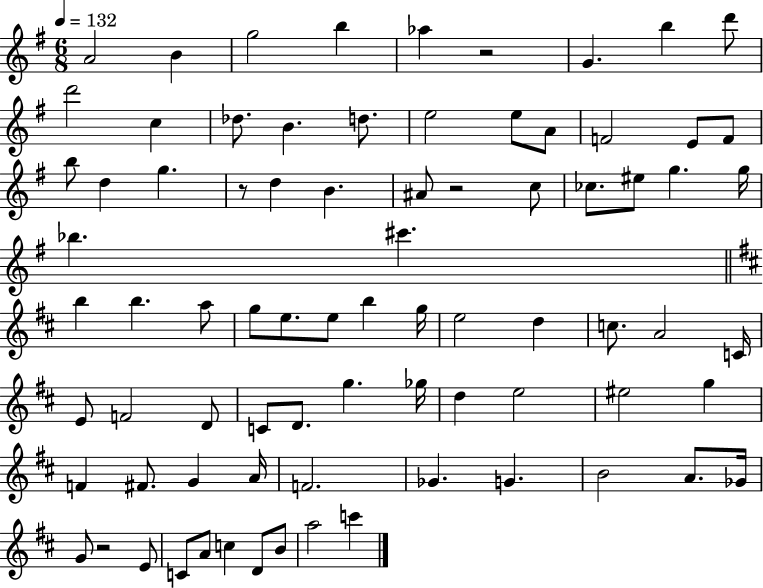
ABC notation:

X:1
T:
M:6/8
L:1/8
Q:1/4=132
K:G
A4 B2 | g4 b2 | _a2 z4 | G3 b2 d' |
d'4 c2 | _d3/2 B3 =d3/2 | e4 e A | =F4 E =F |
b d2 g3 | z d2 B3 | ^A z4 c | _c3/2 ^e g3 g/2 |
_b3 ^c'3 ||
K:D
b2 b3 a | g e3/2 e b2 g/2 | e4 d2 | =c3/2 A4 =C/2 |
E =F4 D | =C D3/2 g3 _g/2 | d2 e4 | ^e4 g2 |
=F2 ^F3/2 G2 A/2 | =F6 | _G3 =G3 | B4 A3/2 _G/2 |
G z4 E | =C A =c2 D B | a4 =c'2 |]